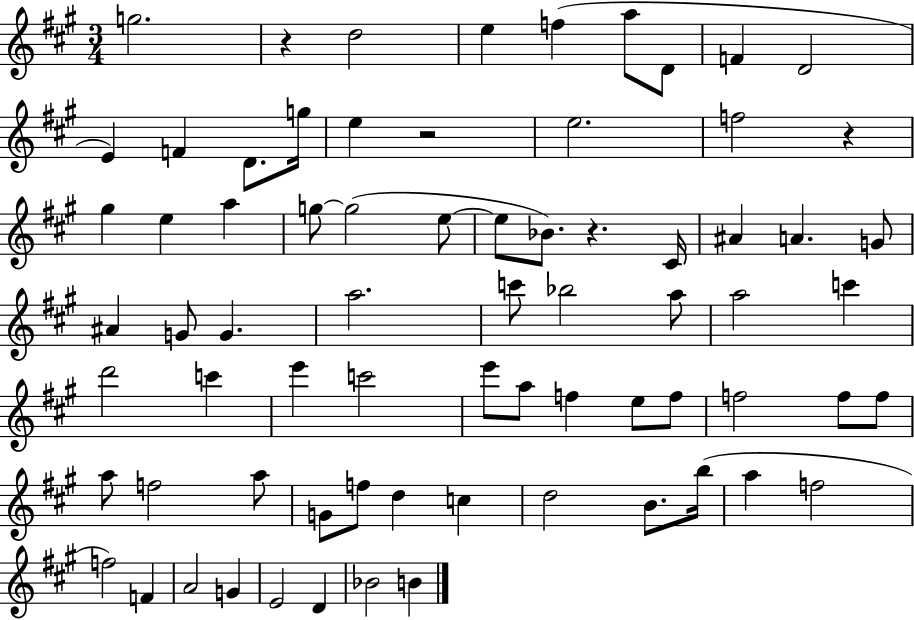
G5/h. R/q D5/h E5/q F5/q A5/e D4/e F4/q D4/h E4/q F4/q D4/e. G5/s E5/q R/h E5/h. F5/h R/q G#5/q E5/q A5/q G5/e G5/h E5/e E5/e Bb4/e. R/q. C#4/s A#4/q A4/q. G4/e A#4/q G4/e G4/q. A5/h. C6/e Bb5/h A5/e A5/h C6/q D6/h C6/q E6/q C6/h E6/e A5/e F5/q E5/e F5/e F5/h F5/e F5/e A5/e F5/h A5/e G4/e F5/e D5/q C5/q D5/h B4/e. B5/s A5/q F5/h F5/h F4/q A4/h G4/q E4/h D4/q Bb4/h B4/q